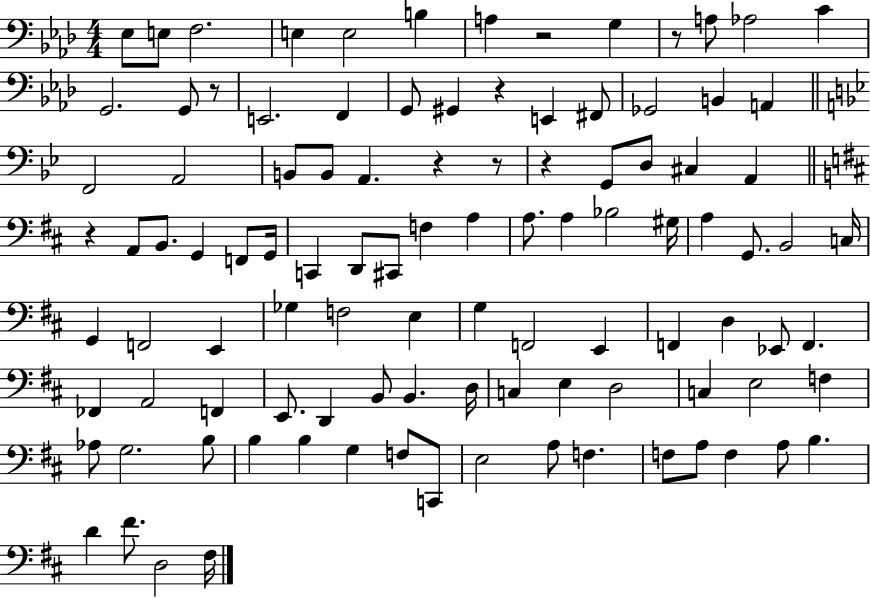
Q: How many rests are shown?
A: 8